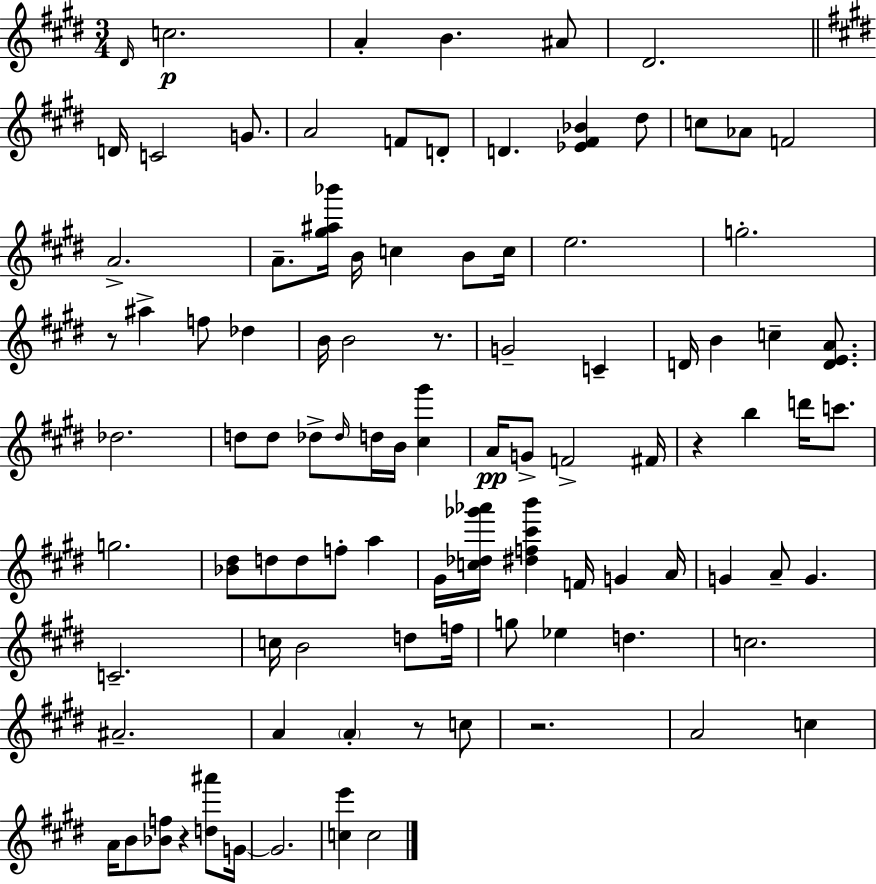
X:1
T:
M:3/4
L:1/8
K:E
{D/2} !p!=c6 | .A2 B3 ^A | D6 ||
K:E
=D/2 =C4 =G3/2 | A4 =F .=D | =D3 [_EF_B]2 ^d | =c _A =F4 |
!accent!A6 | !tenuto!A3/2 [g^a_b']/2 =B/2 =c2 =B =c/2 | e6 | .=g6 |
z !accent!^a2 =f _d2 | B/2 B4 z3/2 | !tenuto!=G4 !tenuto!=C2 | =D/2 B2 !tenuto!=c2 [=DEA]3/2 |
_d6 | =d =d !accent!_d {_d/2} =d/2 B/2 [cg']2 | !pp!A/2 !accent!=G !accent!=F4 ^F/2 | z2 b2 =d'/2 =c'3/2 |
=g6 | [_Bd] =d =d .=f a2 | G/2 [=c_d_g'_a']/2 [^d=f^c'b']2 =F/2 =G2 =A/2 | =G2 !tenuto!A =G3 |
!tenuto!=C6 | =c/2 B4 =d =f/2 | =g _e2 =d3 | =c6 |
!tenuto!^A6 | A2 .A2 z =c | z6 | A4 =c2 |
A/2 B [_B=f] z2 [=d^a'] =G/2- | =G6 | [=ce']2 =c4 |]